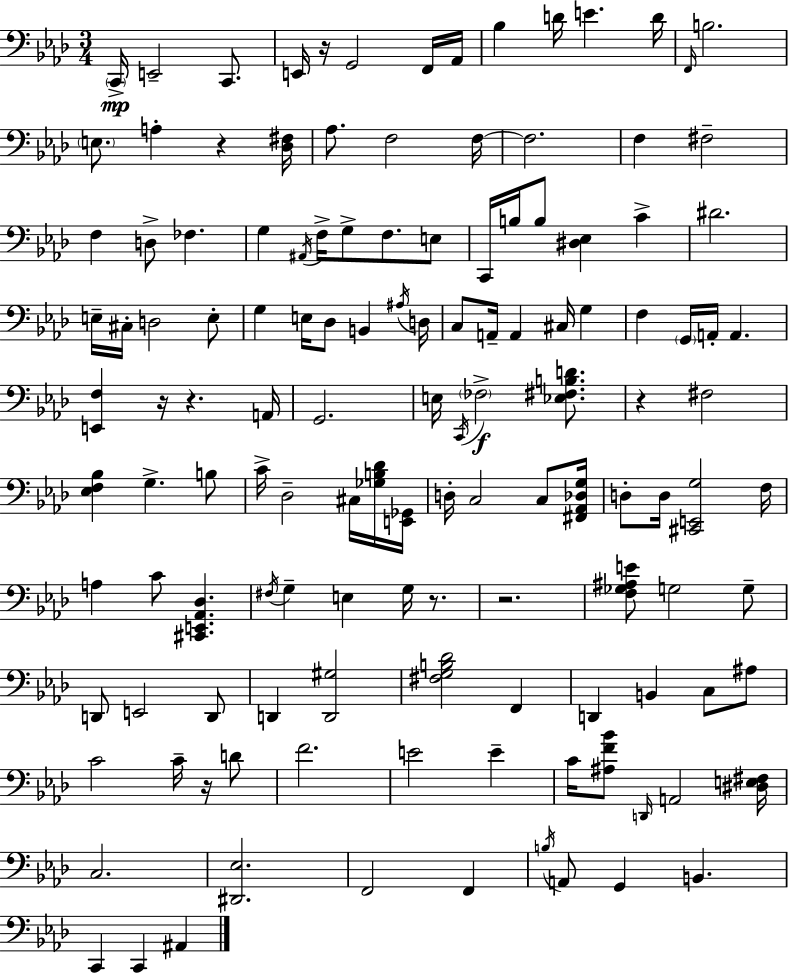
{
  \clef bass
  \numericTimeSignature
  \time 3/4
  \key f \minor
  \parenthesize c,16->\mp e,2-- c,8. | e,16 r16 g,2 f,16 aes,16 | bes4 d'16 e'4. d'16 | \grace { f,16 } b2. | \break \parenthesize e8. a4-. r4 <des fis>16 | aes8. f2 f16~ | f2. | f4 fis2-- | \break f4 d8-> fes4. | g4 \acciaccatura { ais,16 } f16-> g8-> f8. e8 | c,16 b16 b8 <dis ees>4 c'4-> | dis'2. | \break e16-- cis16-. d2 e8-. | g4 e16 des8 b,4 \acciaccatura { ais16 } d16 | c8 a,16-- a,4 cis16 g4 | f4 \parenthesize g,16 a,16-. a,4. | \break <e, f>4 r16 r4. a,16 | g,2. | e16 \acciaccatura { c,16 } \parenthesize fes2->\f <ees fis b d'>8. | r4 fis2 | \break <ees f bes>4 g4.-> b8 | c'16-> des2-- cis16 <ges b des'>16 <e, ges,>16 | d16-. c2 c8 <fis, aes, des g>16 | d8-. d16 <cis, e, g>2 f16 | \break a4 c'8 <cis, e, aes, des>4. | \acciaccatura { fis16 } g4-- e4 g16 r8. | r2. | <f ges ais e'>8 g2 g8-- | \break d,8 e,2 d,8 | d,4 <d, gis>2 | <fis g b des'>2 f,4 | d,4 b,4 c8 ais8 | \break c'2 c'16-- r16 d'8 | f'2. | e'2 e'4-- | c'16 <ais f' bes'>8 \grace { d,16 } a,2 <dis e fis>16 | \break c2. | <dis, ees>2. | f,2 f,4 | \acciaccatura { b16 } a,8 g,4 b,4. | \break c,4 c,4 ais,4 | \bar "|."
}